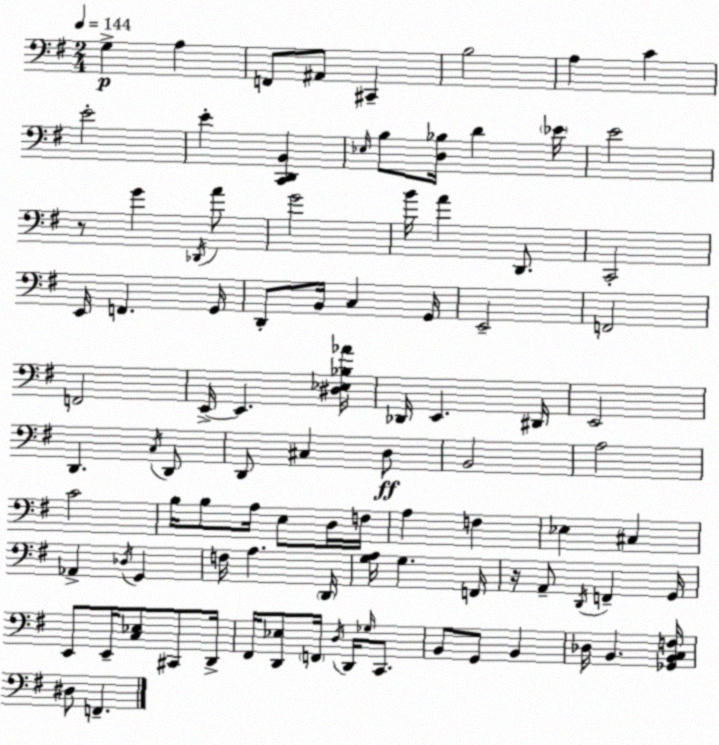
X:1
T:
M:2/4
L:1/8
Q:1/4=144
K:Em clef=bass
!p!!accent!G,2 A,2 | =F,, ^A,, !tenuto!^C,,2 | B,4 | A,2 C2 |
.E4 | .E2 [C,,D,,B,,]2 | {_E,/2} B, [D,_B,]/2 D2 _E/2 | E4 |
z G2 {/_D,,/2} A | G4 | B/2 A2 D,,3/2 | .C,,4 |
E,,/2 =F,,3 G,,/2 | .D,, B,,/2 C,2 G,,/2 | !tenuto!E,,4 | =F,,4 |
=F,,4 | !accent!E,,/2- E,,3 [^D,_E,_B,_A]/2 | _D,,/2 E,,3 ^D,,/2 | E,,4 |
D,,3 {/C,/2} D,, | D,, ^C,2 !ff!D, | B,,4 | A,4 |
C4 | B,/2 B, A,/2 E, D,/2 =F,/2 | A,2 =F,2 | _E,2 ^C,2 |
!accent!_A,,2 {/_D,/2} G,,2 | =F,/2 A,3 D,,/2 | [G,A,]/2 G,3 =F,,/2 | z/2 !tenuto!A,, {/D,,/2} !tenuto!=F,,2 G,,/2 |
E,, !tenuto!E,,/2 [C,_E,] ^C,, !accent!D,,/2 | F,,/2 [D,,_E,] =F,,/2 {/D,/2} D,,/2 {_G,/2} C,,3/2 | B,, G,, B,,2 | _D,/2 B,,3 [_G,,B,,C,=F,]/2 |
^D, !tenuto!=F,,3 |]